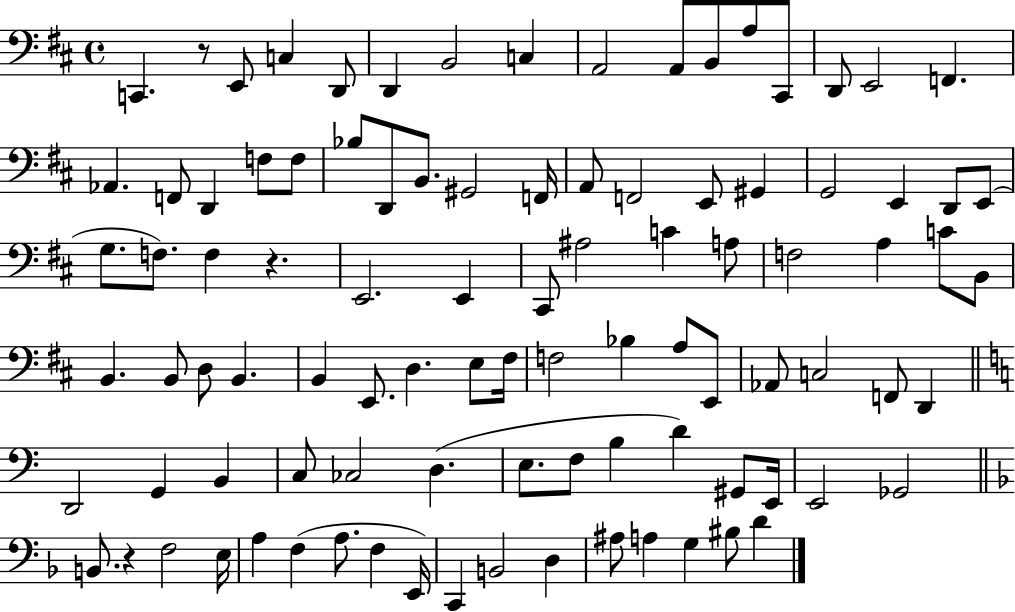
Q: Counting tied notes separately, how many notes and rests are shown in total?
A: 96